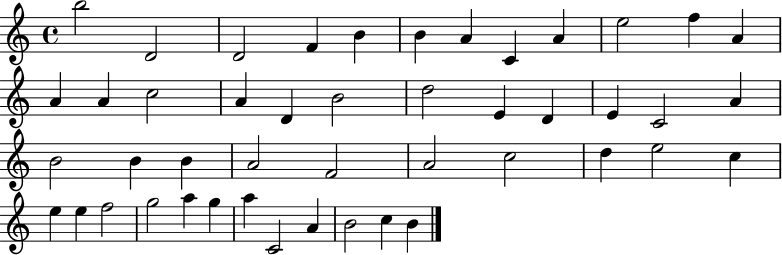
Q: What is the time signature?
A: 4/4